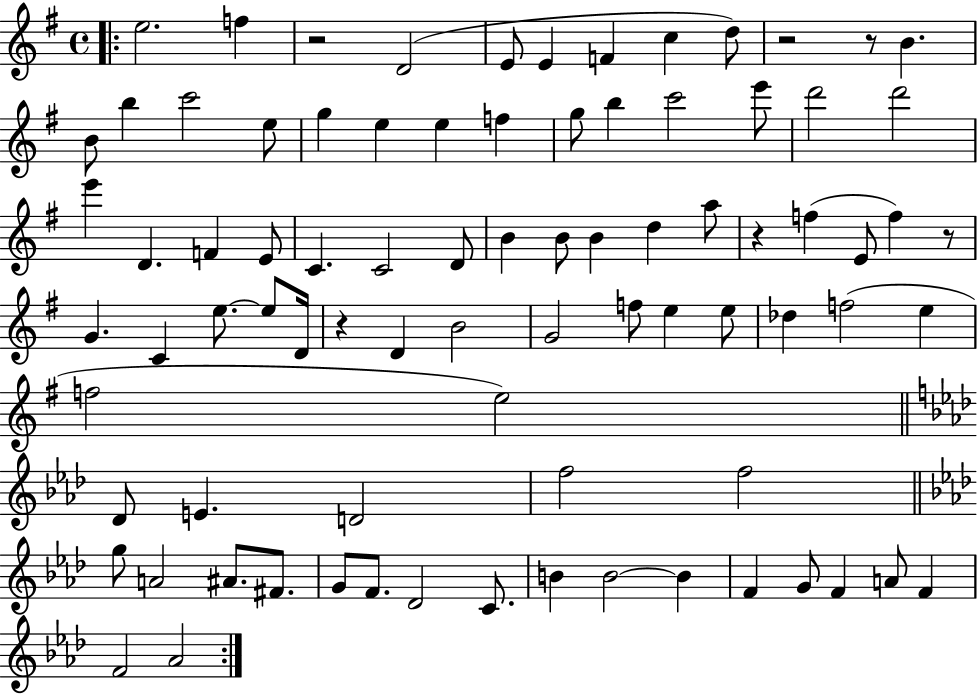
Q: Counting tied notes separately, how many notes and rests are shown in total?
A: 83